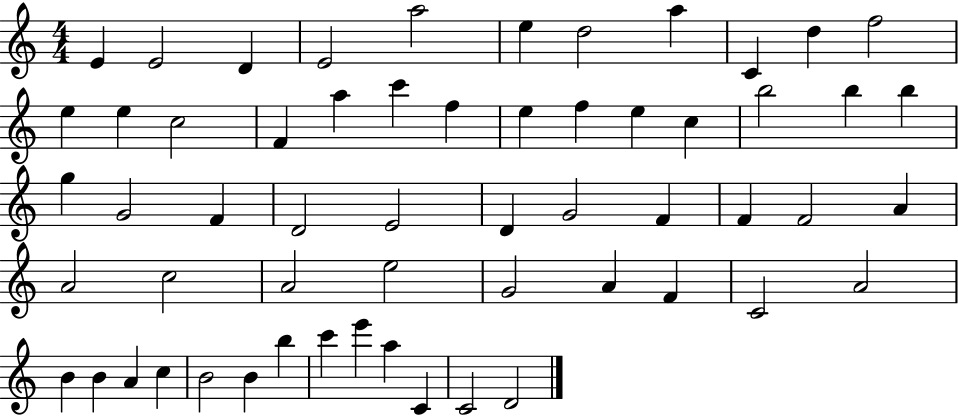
E4/q E4/h D4/q E4/h A5/h E5/q D5/h A5/q C4/q D5/q F5/h E5/q E5/q C5/h F4/q A5/q C6/q F5/q E5/q F5/q E5/q C5/q B5/h B5/q B5/q G5/q G4/h F4/q D4/h E4/h D4/q G4/h F4/q F4/q F4/h A4/q A4/h C5/h A4/h E5/h G4/h A4/q F4/q C4/h A4/h B4/q B4/q A4/q C5/q B4/h B4/q B5/q C6/q E6/q A5/q C4/q C4/h D4/h